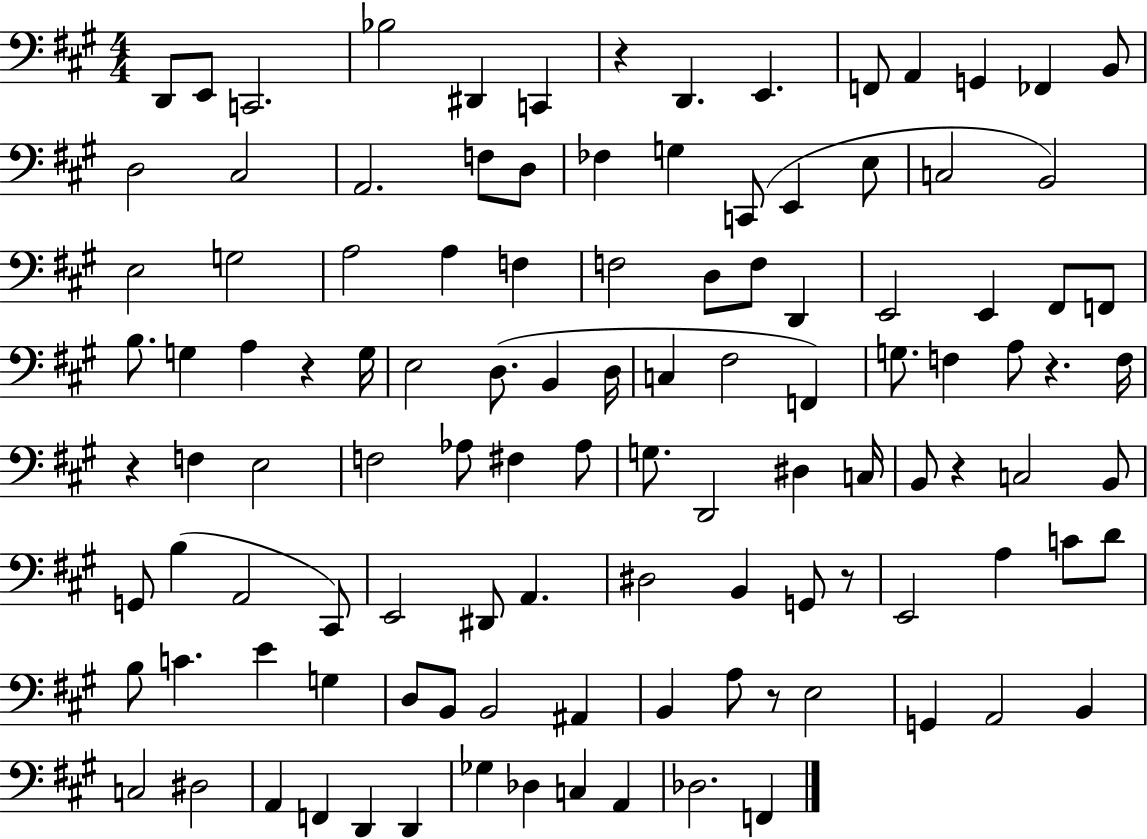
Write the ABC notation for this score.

X:1
T:
M:4/4
L:1/8
K:A clef=bass
D,, E,, =C,,6 | _B,4 ^D,,2 =C,,2 | z2 D,,3 E,,3 | =F,, A,,2 =G,,2 _F,,2 B,, |
D,4 C,4 | A,,6 =F, D, | _F,2 =G,2 (=C,, E,,2 E, | =C,4 B,,4) |
E,4 =G,4 | A,4 A,2 =F,2 | =F,4 D, =F, D,,2 | E,,4 E,,2 F,, =F,, |
B,3/2 =G,2 A,2 z2 =G,/2 | E,4 (D,3/2 B,,2 D,/2 | =C,2 F,4 =F,,2) | =G,3/2 =F,2 A, z3 =F,/2 |
z2 =F,2 E,4 | =F,4 _A, ^F,2 _A, | =G,3/2 D,,4 ^D,2 =C,/2 | B,, z2 =C,4 B,, |
=G,, (B,2 A,,4 C,,) | E,,4 ^D,, A,,3 | ^D,4 B,,2 =G,, z | E,,4 A,2 =C D |
B, =C3 E2 =G,2 | D, B,, B,,4 ^A,,2 | B,,2 A, z E,4 | =G,,2 A,,4 B,,2 |
=C,4 ^D,4 | A,,2 =F,,2 D,,2 D,,2 | _G,2 _D,2 =C,2 A,,2 | _D,6 =F,,2 |]